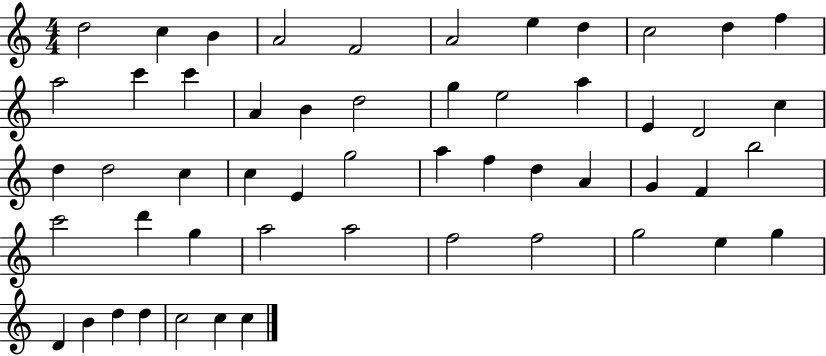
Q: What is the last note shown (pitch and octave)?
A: C5